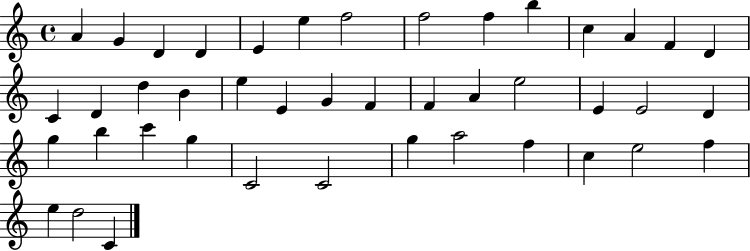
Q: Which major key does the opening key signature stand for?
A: C major